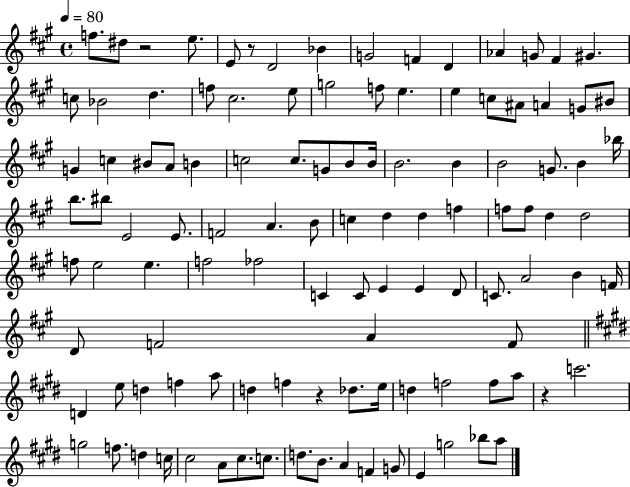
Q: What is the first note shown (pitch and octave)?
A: F5